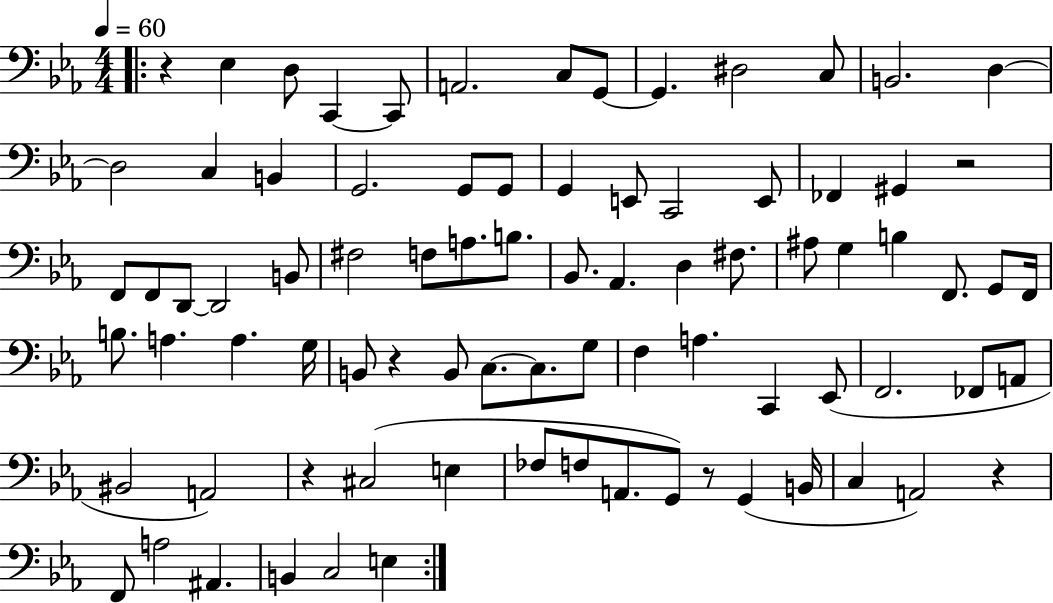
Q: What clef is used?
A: bass